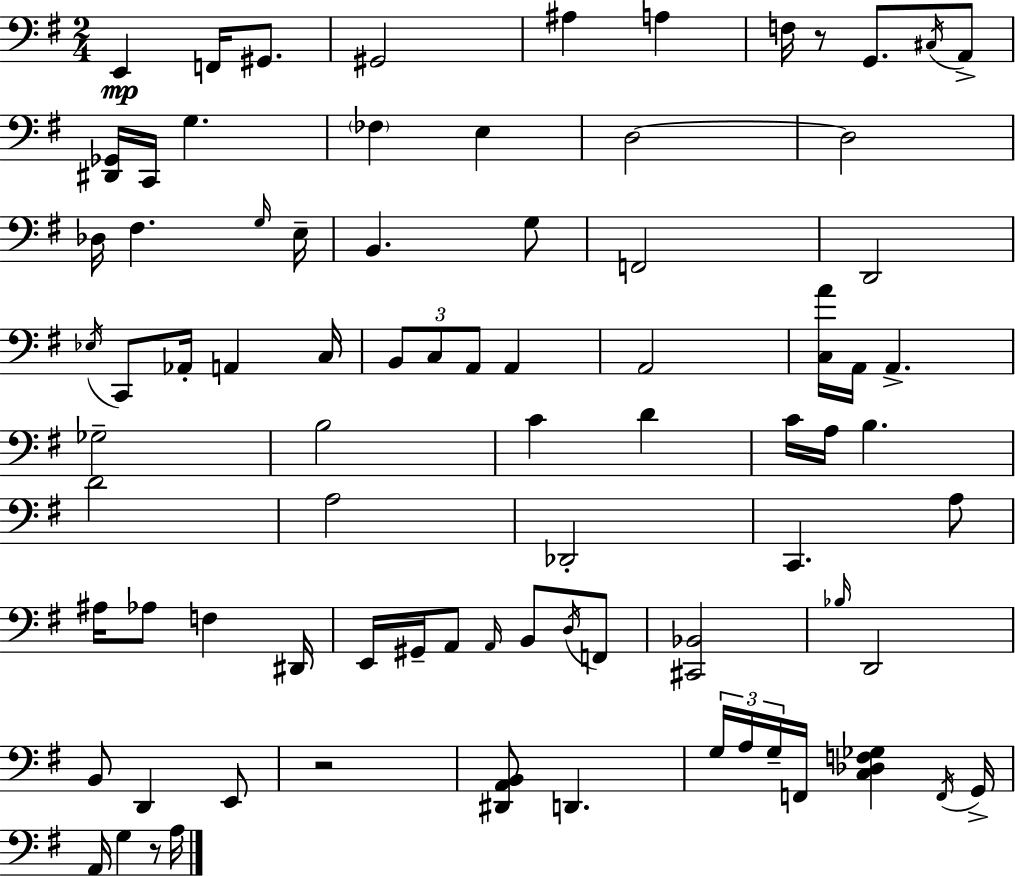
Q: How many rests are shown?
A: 3